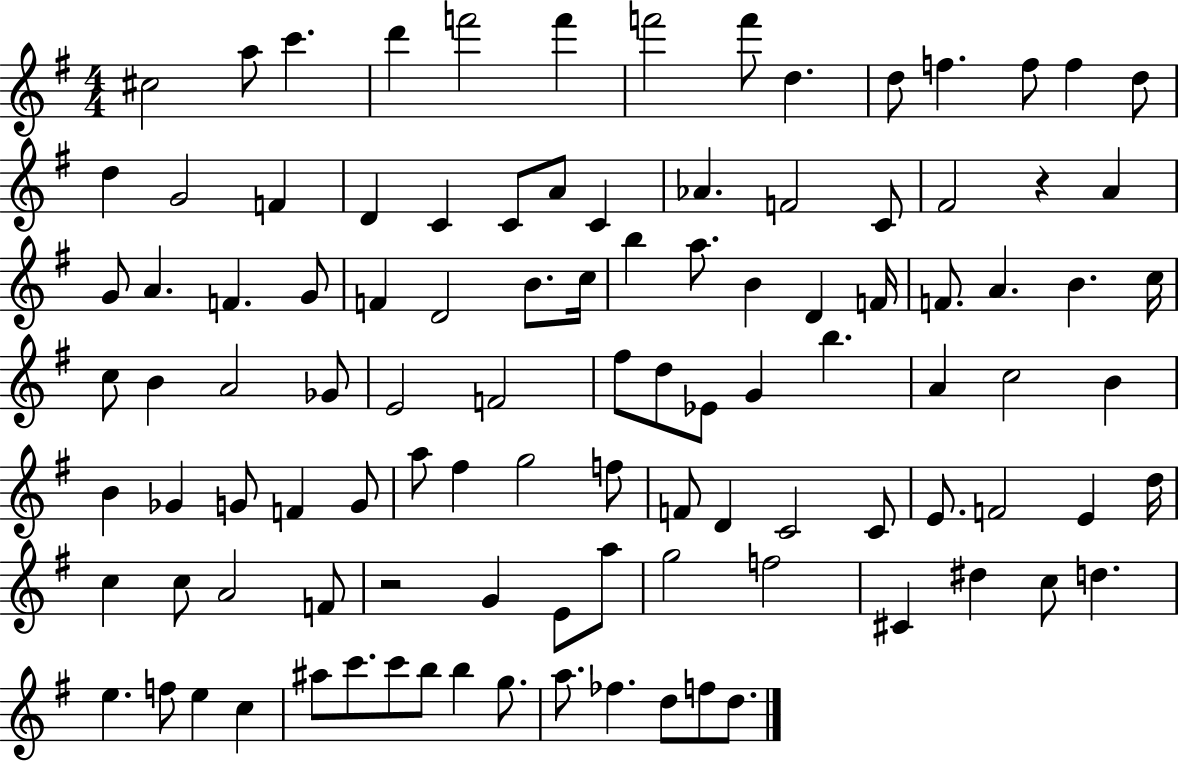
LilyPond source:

{
  \clef treble
  \numericTimeSignature
  \time 4/4
  \key g \major
  cis''2 a''8 c'''4. | d'''4 f'''2 f'''4 | f'''2 f'''8 d''4. | d''8 f''4. f''8 f''4 d''8 | \break d''4 g'2 f'4 | d'4 c'4 c'8 a'8 c'4 | aes'4. f'2 c'8 | fis'2 r4 a'4 | \break g'8 a'4. f'4. g'8 | f'4 d'2 b'8. c''16 | b''4 a''8. b'4 d'4 f'16 | f'8. a'4. b'4. c''16 | \break c''8 b'4 a'2 ges'8 | e'2 f'2 | fis''8 d''8 ees'8 g'4 b''4. | a'4 c''2 b'4 | \break b'4 ges'4 g'8 f'4 g'8 | a''8 fis''4 g''2 f''8 | f'8 d'4 c'2 c'8 | e'8. f'2 e'4 d''16 | \break c''4 c''8 a'2 f'8 | r2 g'4 e'8 a''8 | g''2 f''2 | cis'4 dis''4 c''8 d''4. | \break e''4. f''8 e''4 c''4 | ais''8 c'''8. c'''8 b''8 b''4 g''8. | a''8. fes''4. d''8 f''8 d''8. | \bar "|."
}